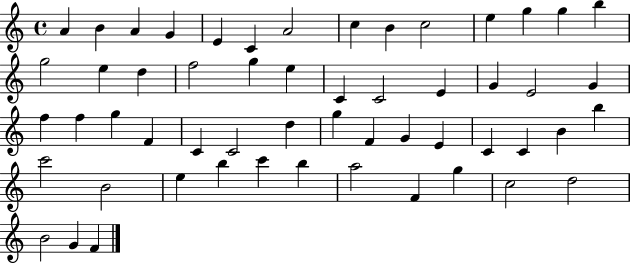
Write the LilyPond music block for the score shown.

{
  \clef treble
  \time 4/4
  \defaultTimeSignature
  \key c \major
  a'4 b'4 a'4 g'4 | e'4 c'4 a'2 | c''4 b'4 c''2 | e''4 g''4 g''4 b''4 | \break g''2 e''4 d''4 | f''2 g''4 e''4 | c'4 c'2 e'4 | g'4 e'2 g'4 | \break f''4 f''4 g''4 f'4 | c'4 c'2 d''4 | g''4 f'4 g'4 e'4 | c'4 c'4 b'4 b''4 | \break c'''2 b'2 | e''4 b''4 c'''4 b''4 | a''2 f'4 g''4 | c''2 d''2 | \break b'2 g'4 f'4 | \bar "|."
}